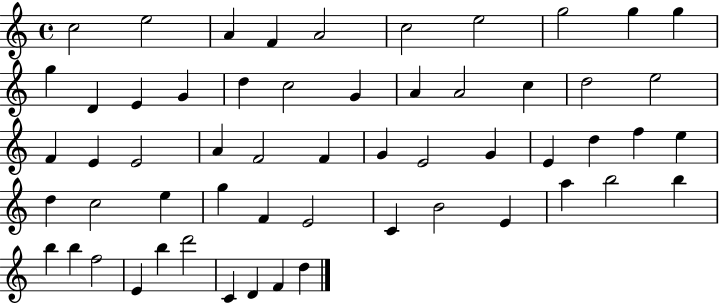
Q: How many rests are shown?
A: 0